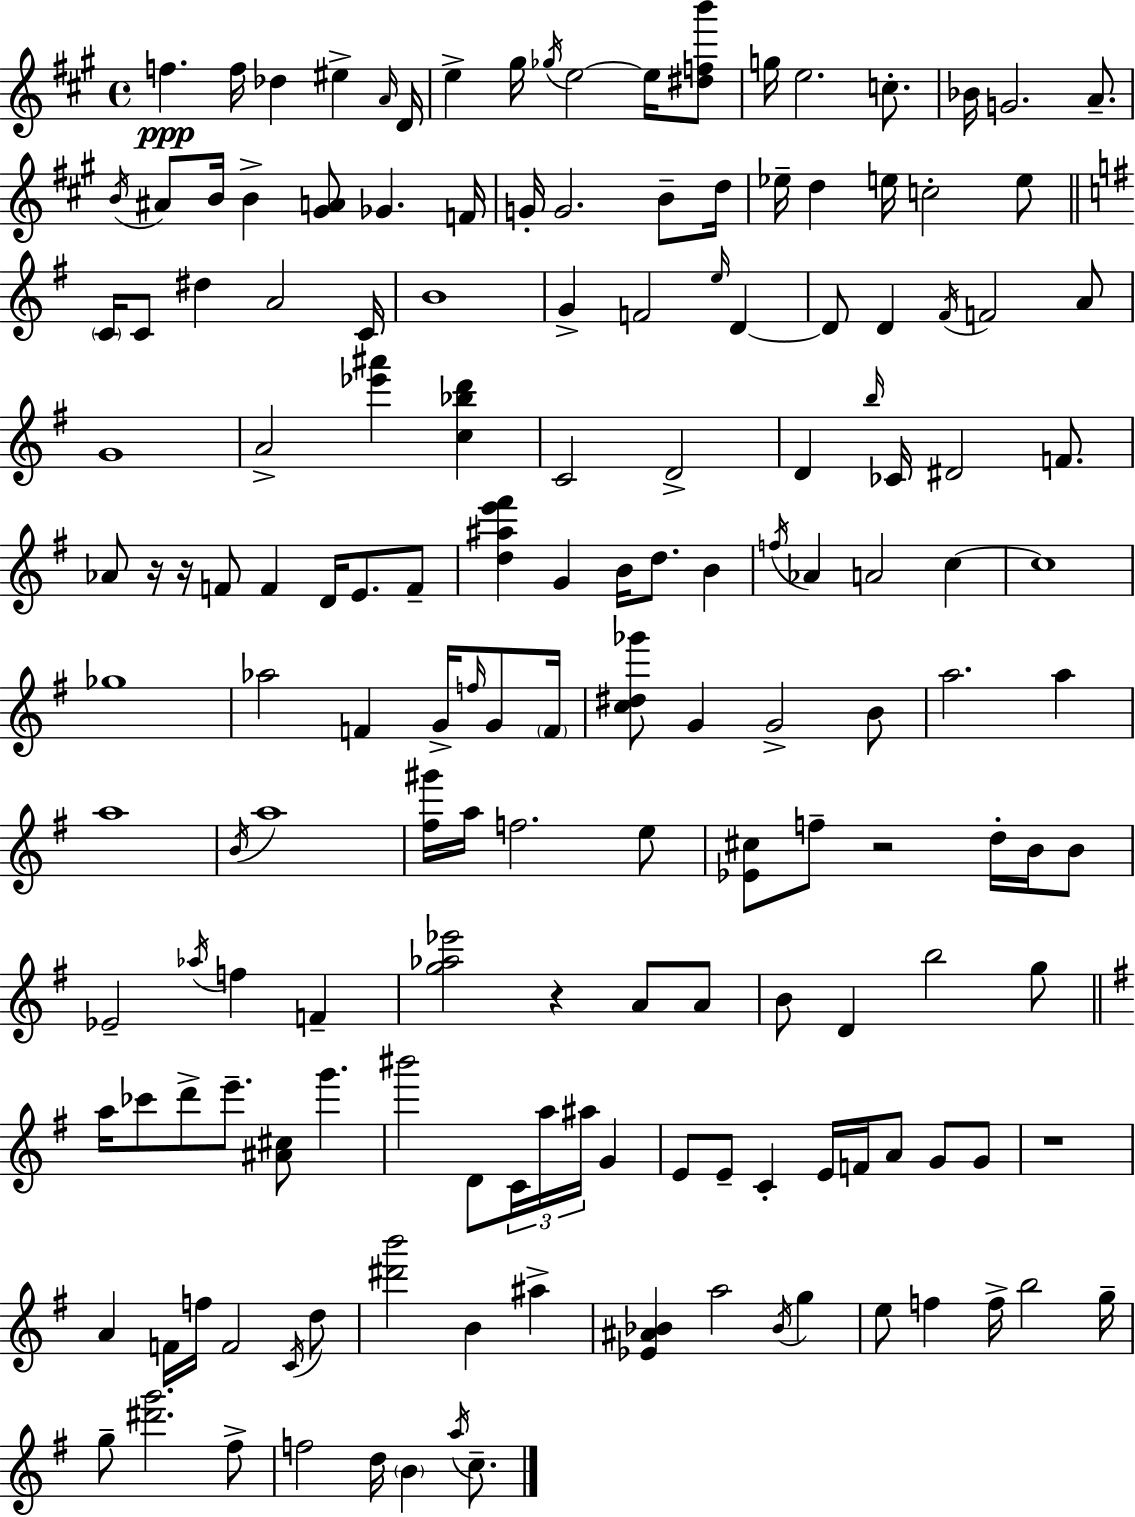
F5/q. F5/s Db5/q E#5/q {A4/s} D4/s E5/q G#5/s {Gb5/s} E5/h E5/s [D#5,F5,B6]/e G5/s E5/h. C5/e. Bb4/s G4/h. A4/e. {B4/s} A#4/e B4/s B4/q [G#4,A4]/e Gb4/q. F4/s G4/s G4/h. B4/e D5/s Eb5/s D5/q E5/s C5/h E5/e C4/s C4/e D#5/q A4/h C4/s B4/w G4/q F4/h {E5/s} D4/q D4/e D4/q {F#4/s} F4/h A4/e G4/w A4/h [Eb6,A#6]/q [C5,Bb5,D6]/q C4/h D4/h D4/q {B5/s} Cb4/s D#4/h F4/e. Ab4/e R/s R/s F4/e F4/q D4/s E4/e. F4/e [D5,A#5,E6,F#6]/q G4/q B4/s D5/e. B4/q {F5/s} Ab4/q A4/h C5/q C5/w Gb5/w Ab5/h F4/q G4/s {F5/s} G4/e F4/s [C5,D#5,Gb6]/e G4/q G4/h B4/e A5/h. A5/q A5/w {B4/s} A5/w [F#5,G#6]/s A5/s F5/h. E5/e [Eb4,C#5]/e F5/e R/h D5/s B4/s B4/e Eb4/h {Ab5/s} F5/q F4/q [G5,Ab5,Eb6]/h R/q A4/e A4/e B4/e D4/q B5/h G5/e A5/s Cb6/e D6/e E6/e. [A#4,C#5]/e G6/q. B#6/h D4/e 3(C4/s A5/s A#5/s) G4/q E4/e E4/e C4/q E4/s F4/s A4/e G4/e G4/e R/w A4/q F4/s F5/s F4/h {C4/s} D5/e [D#6,B6]/h B4/q A#5/q [Eb4,A#4,Bb4]/q A5/h {Bb4/s} G5/q E5/e F5/q F5/s B5/h G5/s G5/e [D#6,G6]/h. F#5/e F5/h D5/s B4/q {A5/s} C5/e.